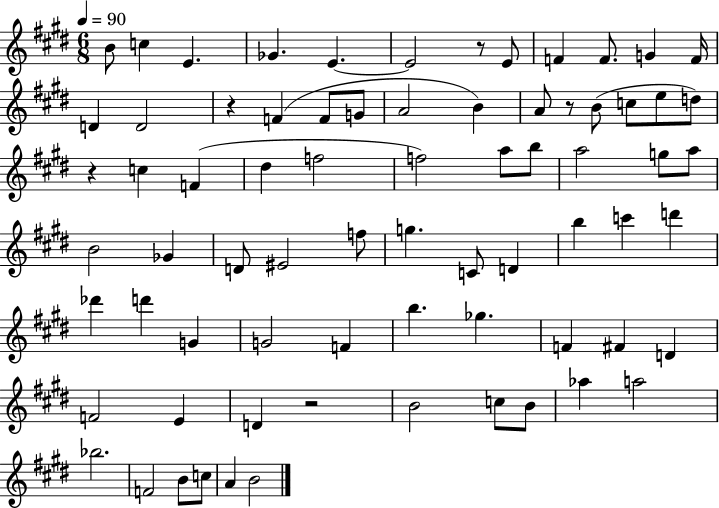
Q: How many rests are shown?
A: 5